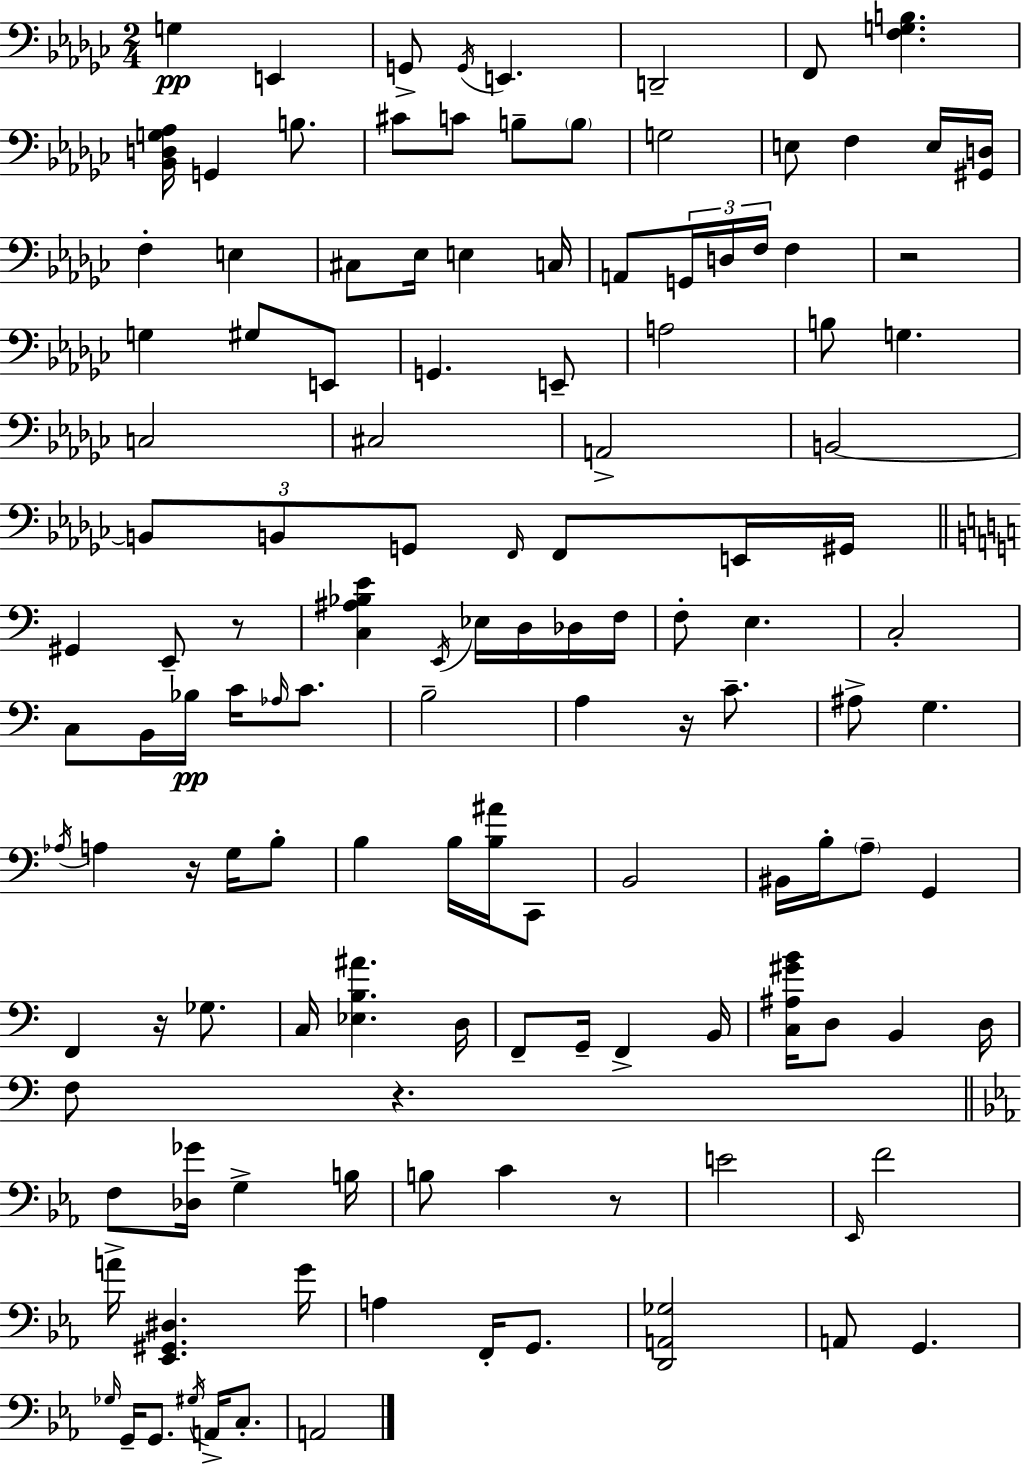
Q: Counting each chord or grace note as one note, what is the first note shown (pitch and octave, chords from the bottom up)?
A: G3